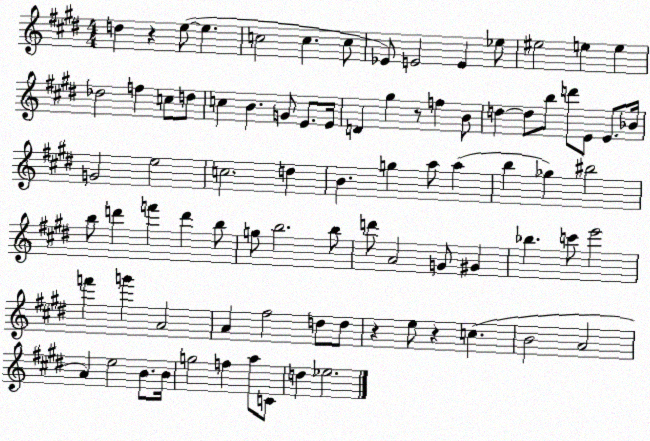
X:1
T:
M:4/4
L:1/8
K:E
=d2 z2 (e- e3 | =c4 =c3 =c | _E) =E4 =E2 _e | ^e4 =e2 =e2 |
_d4 =f2 =c =d | =c2 B3 =G E3/2 E/2 | =D2 g2 z =f2 B | =d2- =d b =d' E E3/2 _B/2 |
=G4 e4 | =c6 =d2 | B3 =g2 a (a2 | b2 _g2) ^b4 |
b =d'2 =f'2 =d'2 b | =g b6 b | =d' A4 =G ^G2 | _b3 =c' e'4 |
=f'2 =g'2 A4 | A2 f4 =d =d | z2 e z2 (=c3 | B4 A4 |
A2) e4 B3/2 B/2 | =g4 =f2 a =C | =d2 _e6 |]